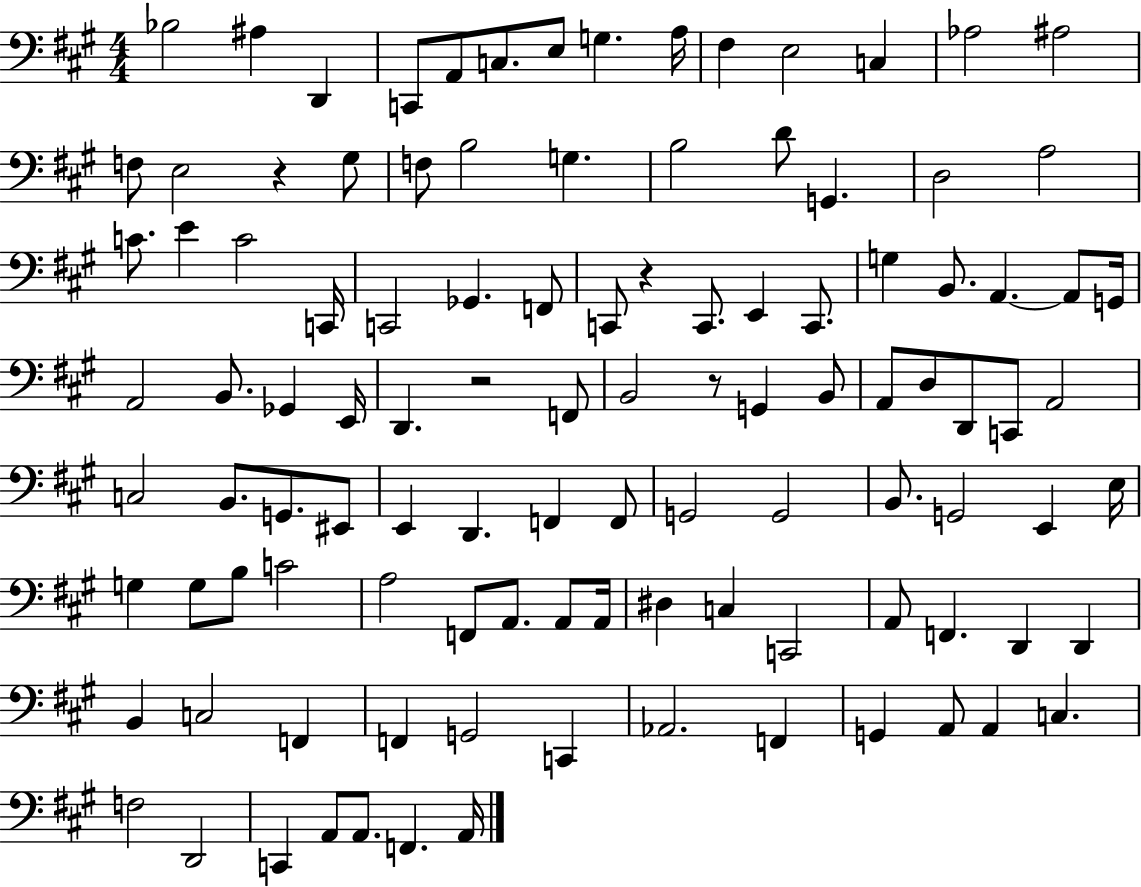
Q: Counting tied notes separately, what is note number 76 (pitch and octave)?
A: A2